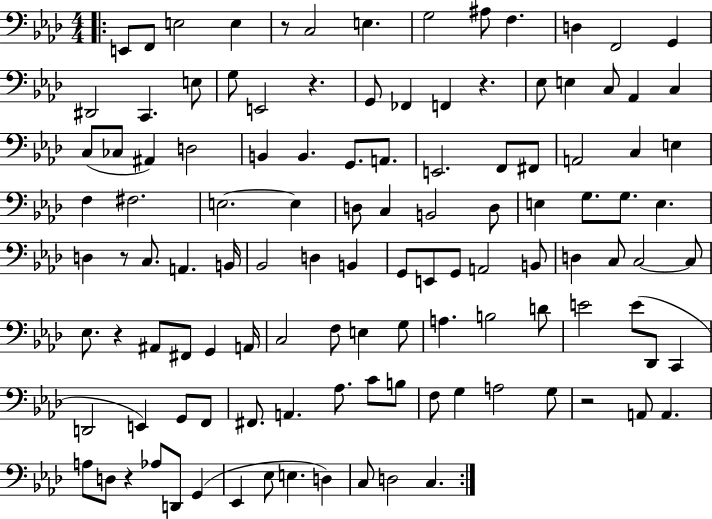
X:1
T:
M:4/4
L:1/8
K:Ab clef=bass
|: =E,, F,, =E,4 =E,2 | z C,4 =E,3 | G,4 ^A, F,3 | =D,2 F,,4 G,,2 |
^D,,4 C,,3 =E, | G, =E,,4 z3 | G,, _F,,2 =F,,2 z3 | E, =E,2 C, A,,2 C,2 |
(C, _C, ^A,,2) =D,4 | =B,,2 =B,,3 G,,3/2 =A,,3/2 | =E,,6 F,, ^F,, | =A,,4 C,2 =E,2 |
F,2 ^F,6 | =E,6- =E,2 | =D, C,2 =B,,4 =D, | =E,2 G,3/2 G,3/2 =E,3 |
=D,2 z C,3/2 =A,,3 =B,,/2 | B,,4 =D,2 =B,,2 | G,, =E,, G,, =A,,4 =B,, | =D,2 C, C,4- C, |
E,3/2 z2 ^A,, ^F,, G,,2 =A,,/2 | C,4 F, =E,2 G, | =A,3 =B,4 =D | =E4 (=E D,, C,,2 |
=D,,4 =E,,2) G,, F,, | ^F,,3/2 =A,,3 _A,3/2 C =B, | F, G,2 =A,4 G, | z4 =A,, =A,,3 |
=A, =D, z2 _A, =D,, (G,,2 | E,,2 E, =E,3 =D,2) | C, =D,4 C,3 :|